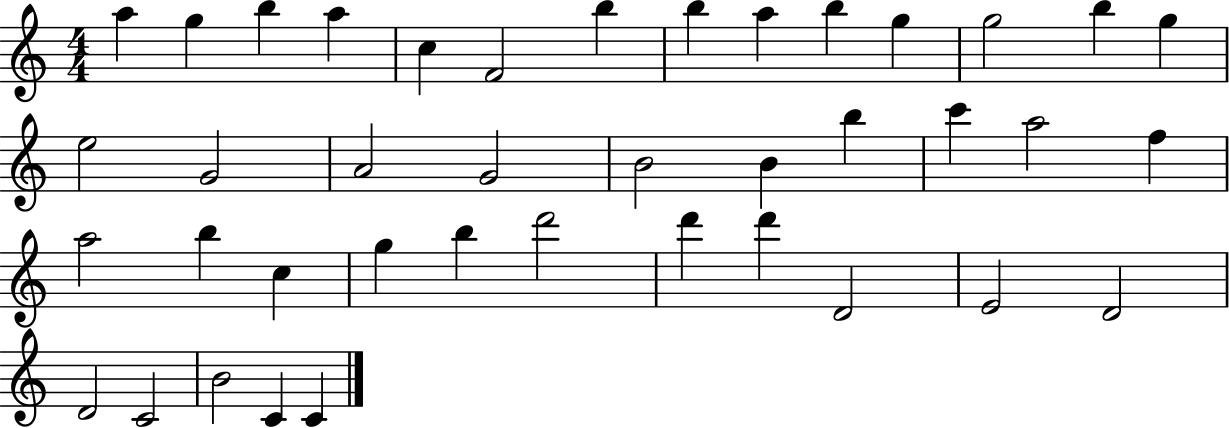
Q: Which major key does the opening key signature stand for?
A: C major